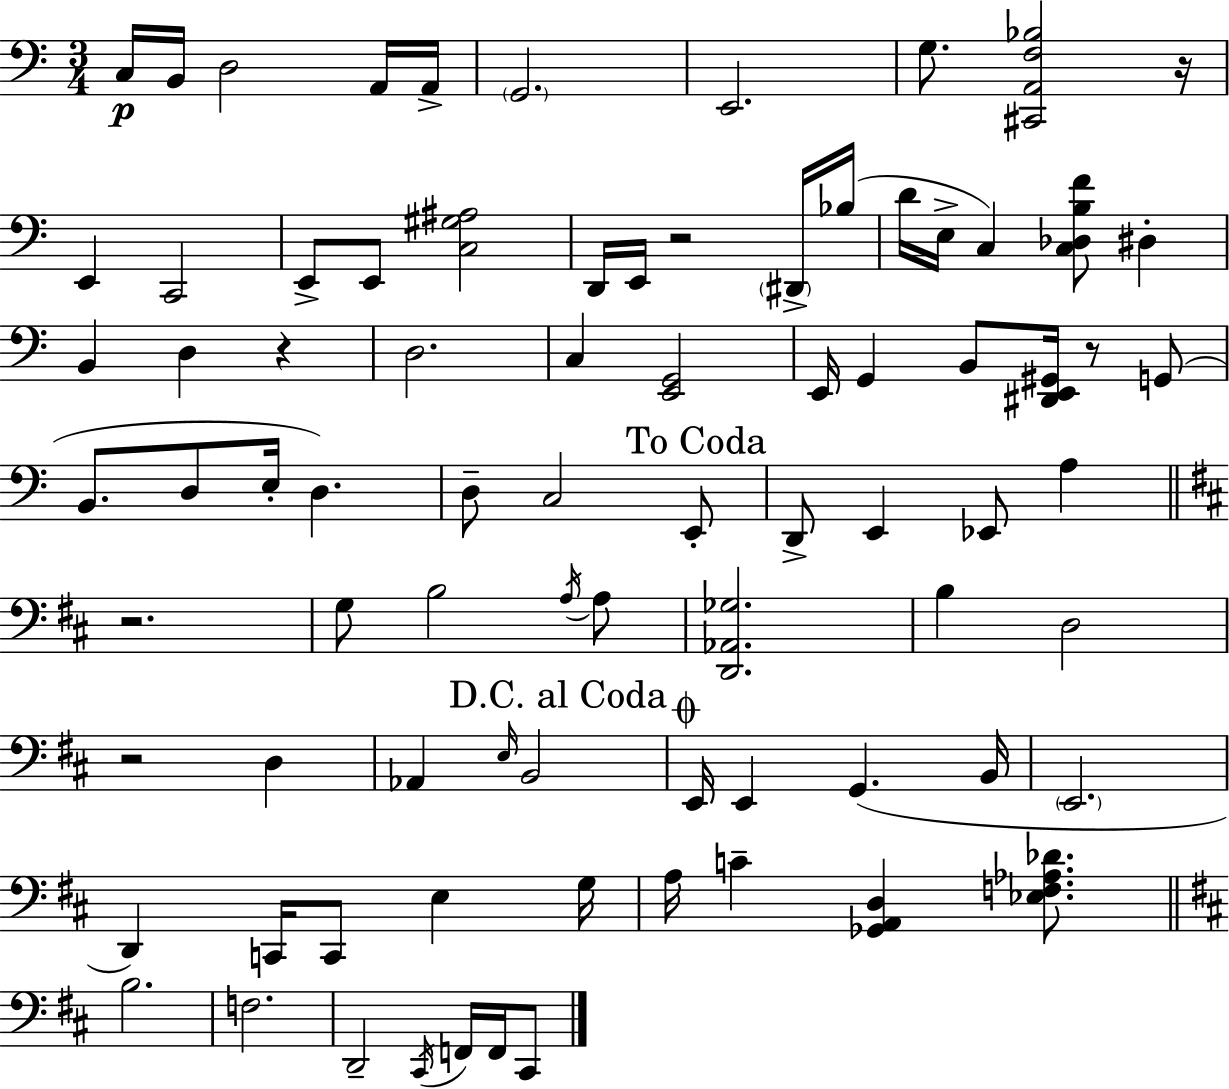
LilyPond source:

{
  \clef bass
  \numericTimeSignature
  \time 3/4
  \key a \minor
  c16\p b,16 d2 a,16 a,16-> | \parenthesize g,2. | e,2. | g8. <cis, a, f bes>2 r16 | \break e,4 c,2 | e,8-> e,8 <c gis ais>2 | d,16 e,16 r2 \parenthesize dis,16-> bes16( | d'16 e16-> c4) <c des b f'>8 dis4-. | \break b,4 d4 r4 | d2. | c4 <e, g,>2 | e,16 g,4 b,8 <dis, e, gis,>16 r8 g,8( | \break b,8. d8 e16-. d4.) | d8-- c2 e,8-. | \once \override Score.RehearsalMark.break-visibility = #begin-of-line-invisible \once \override Score.RehearsalMark.self-alignment-X = #RIGHT \mark "To Coda" d,8-> e,4 ees,8 a4 | \bar "||" \break \key d \major r2. | g8 b2 \acciaccatura { a16 } a8 | <d, aes, ges>2. | b4 d2 | \break r2 d4 | aes,4 \grace { e16 } b,2 | \once \override Score.RehearsalMark.break-visibility = #begin-of-line-invisible \once \override Score.RehearsalMark.self-alignment-X = #RIGHT \mark "D.C. al Coda" <>^\markup { \musicglyph "scripts.coda" } e,16 e,4 g,4.( b,16 | \parenthesize e,2. | \break d,4) c,16 c,8 e4 g16 | a16 c'4-- <ges, a, d>4 <ees f aes des'>8. | \bar "||" \break \key d \major b2. | f2. | d,2-- \acciaccatura { cis,16 } f,16 f,16 cis,8 | \bar "|."
}